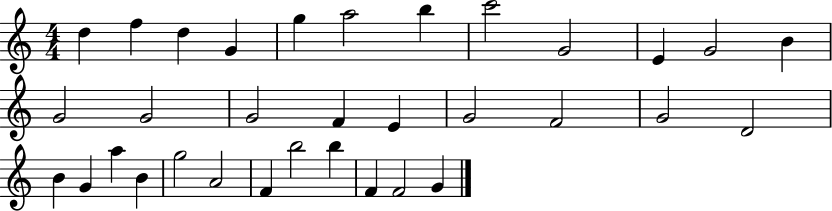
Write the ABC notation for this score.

X:1
T:
M:4/4
L:1/8
K:C
d2 f2 d2 G2 | g2 a4 b2 | c'4 G4 | E2 G4 B2 |
G4 G4 | G4 F2 E2 | G4 F4 | G4 D4 |
B2 G2 a2 B2 | g4 A4 | F2 b4 b2 | F2 F4 G2 |]